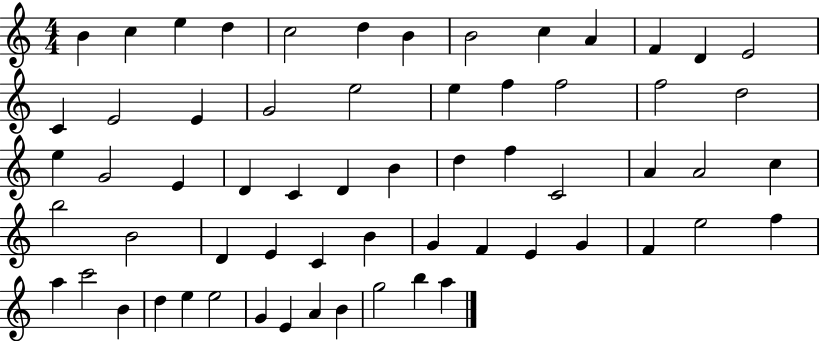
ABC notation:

X:1
T:
M:4/4
L:1/8
K:C
B2 c2 e2 d2 | c4 d2 B2 | B4 c2 A2 | F2 D2 E4 |
C2 E4 E2 | G4 e4 | e2 f2 f4 | f4 d4 |
e2 G4 E2 | D2 C2 D2 B2 | d2 f2 C4 | A2 A4 c2 |
b4 B4 | D2 E2 C2 B2 | G2 F2 E2 G2 | F2 e4 f2 |
a2 c'4 B2 | d2 e2 e4 | G2 E2 A2 B2 | g4 b2 a2 |]